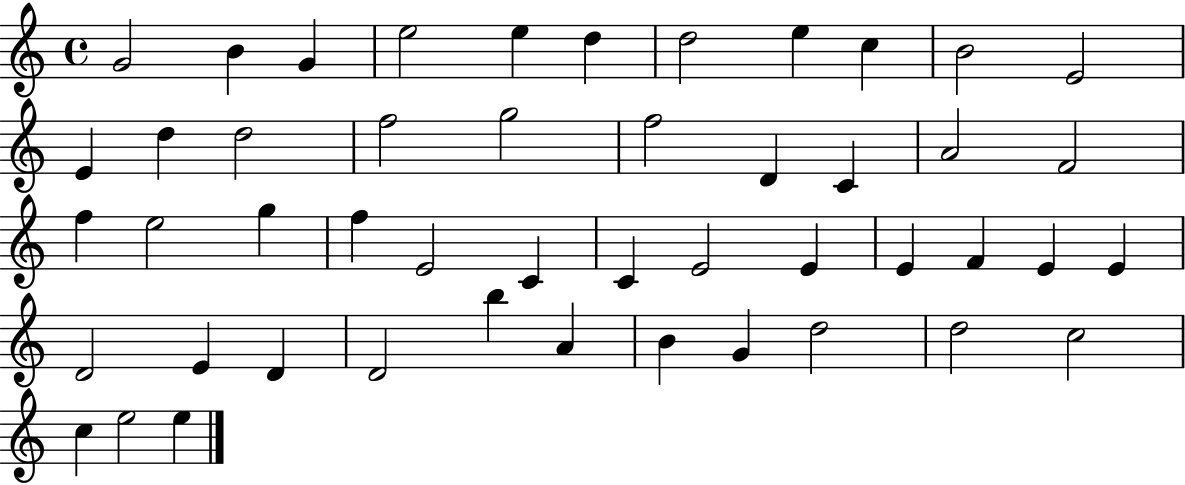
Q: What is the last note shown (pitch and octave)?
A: E5